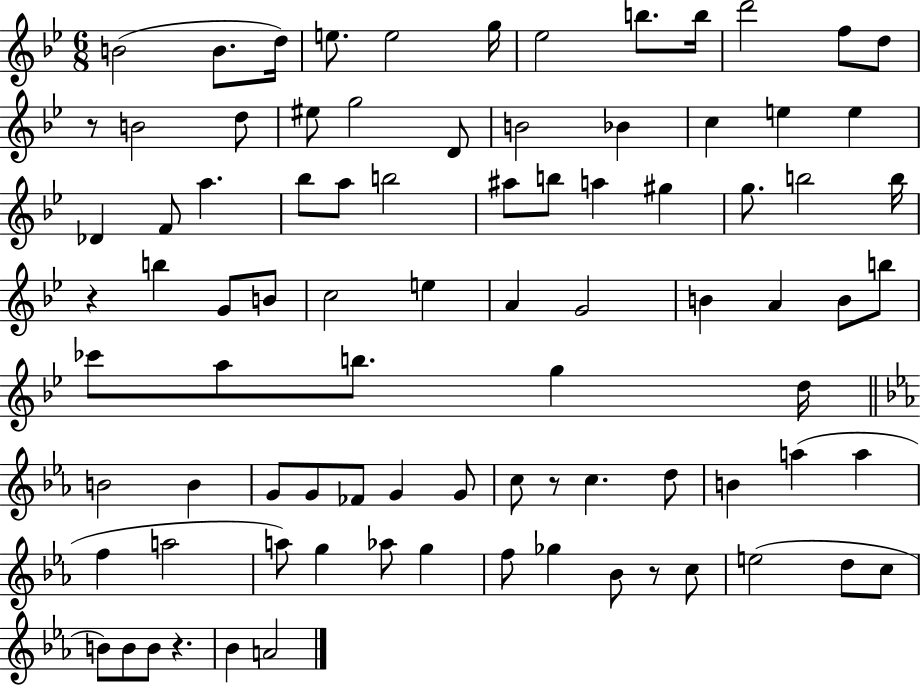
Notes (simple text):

B4/h B4/e. D5/s E5/e. E5/h G5/s Eb5/h B5/e. B5/s D6/h F5/e D5/e R/e B4/h D5/e E#5/e G5/h D4/e B4/h Bb4/q C5/q E5/q E5/q Db4/q F4/e A5/q. Bb5/e A5/e B5/h A#5/e B5/e A5/q G#5/q G5/e. B5/h B5/s R/q B5/q G4/e B4/e C5/h E5/q A4/q G4/h B4/q A4/q B4/e B5/e Cb6/e A5/e B5/e. G5/q D5/s B4/h B4/q G4/e G4/e Fb4/e G4/q G4/e C5/e R/e C5/q. D5/e B4/q A5/q A5/q F5/q A5/h A5/e G5/q Ab5/e G5/q F5/e Gb5/q Bb4/e R/e C5/e E5/h D5/e C5/e B4/e B4/e B4/e R/q. Bb4/q A4/h